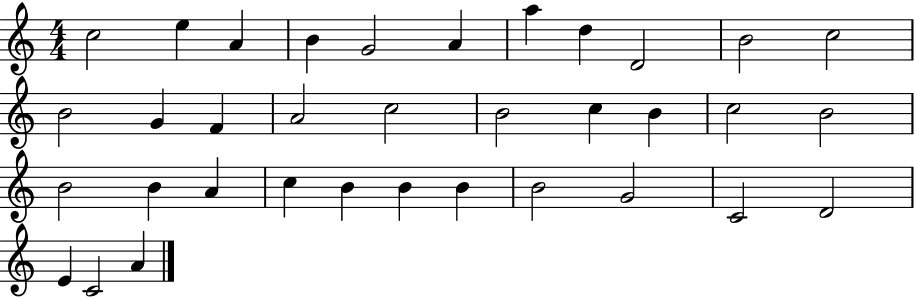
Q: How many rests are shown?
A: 0